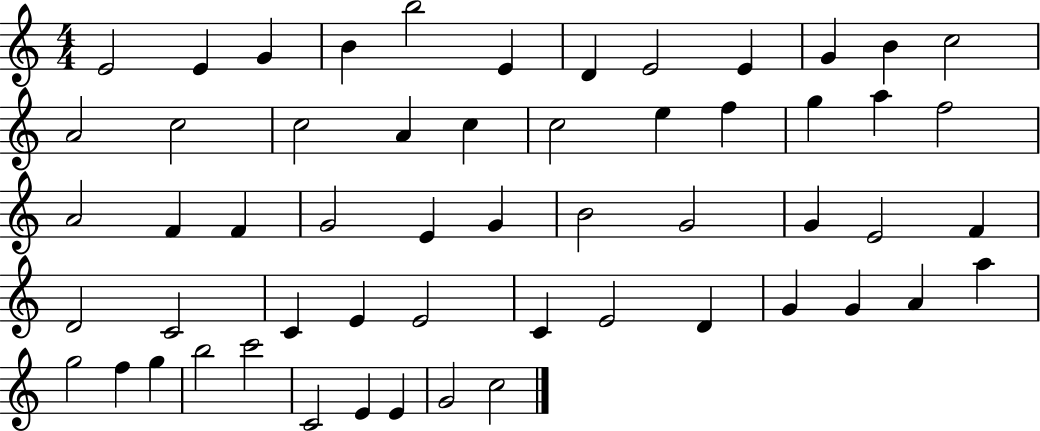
{
  \clef treble
  \numericTimeSignature
  \time 4/4
  \key c \major
  e'2 e'4 g'4 | b'4 b''2 e'4 | d'4 e'2 e'4 | g'4 b'4 c''2 | \break a'2 c''2 | c''2 a'4 c''4 | c''2 e''4 f''4 | g''4 a''4 f''2 | \break a'2 f'4 f'4 | g'2 e'4 g'4 | b'2 g'2 | g'4 e'2 f'4 | \break d'2 c'2 | c'4 e'4 e'2 | c'4 e'2 d'4 | g'4 g'4 a'4 a''4 | \break g''2 f''4 g''4 | b''2 c'''2 | c'2 e'4 e'4 | g'2 c''2 | \break \bar "|."
}